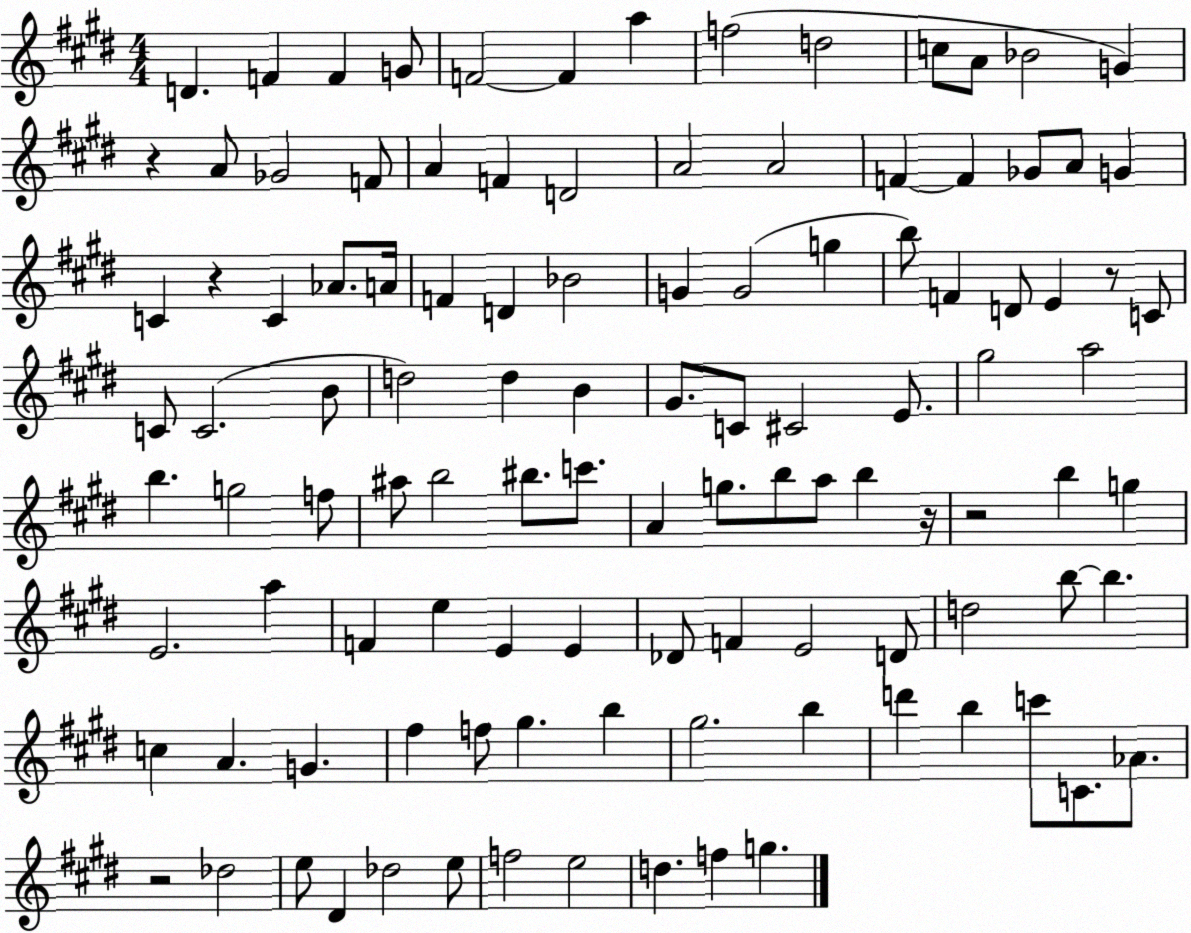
X:1
T:
M:4/4
L:1/8
K:E
=D3 =F2 =F2 =G | =F4- =F2 a2 | (=f4 =d4 | =c A _B4 =G2) |
z2 A _G4 =F | A2 =F2 =D4 | A4 A4 | =F2- =F2 _G A =G2 |
=C2 z2 =C2 _A3/2 =A/2 | =F2 =D2 _B4 | =G2 (=G4 =g2 | b) =F2 =D E2 z =C |
=C (=C6 B | =d4) =d2 B2 | G3/2 =C ^C4 E3/2 | g4 a4 |
b3 =g4 =f | ^a b4 ^b3/2 =c'3/2 | A2 =g3/2 b a b2 z/2 | z4 b2 =g2 |
E6 a2 | =F2 e2 E2 E2 | _D =F2 E4 =D | =d4 b- b3 |
=c2 A3 =G3 | f2 =f g3 b2 | g6 b2 | =d'2 b2 =c' =C3/2 _A3/2 |
z4 _d4 | e D2 _d4 e | =f4 e4 | =d3 =f2 =g3 |]